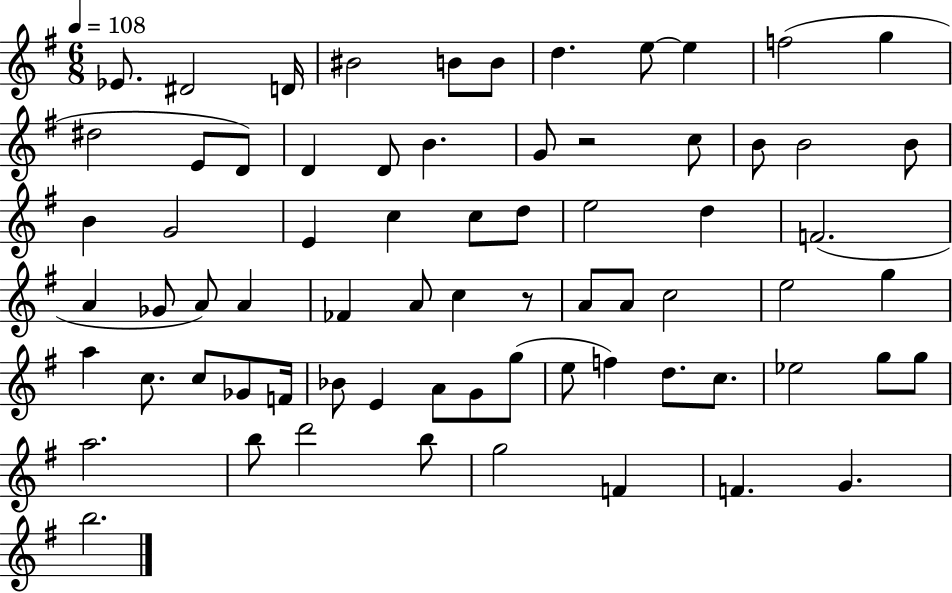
X:1
T:
M:6/8
L:1/8
Q:1/4=108
K:G
_E3/2 ^D4 =D/2 | ^B4 =B =B | d3 e- e2 | (=f4 g2 |
^d4 E =D) | D2 D B3 | G z4 c | B B4 B |
B2 G4 | E2 c2 c d | e4 d2 | (=F6 |
A2 _G A) A2 | _F2 A c2 z | A A c4 | e4 g2 |
a2 c3/2 c _G =F/2 | _B E2 A G (g | e =f2) d3/2 c3/2 | _e4 g g |
a6 | b d'4 b | g4 =F2 | =F3 G3 |
b6 |]